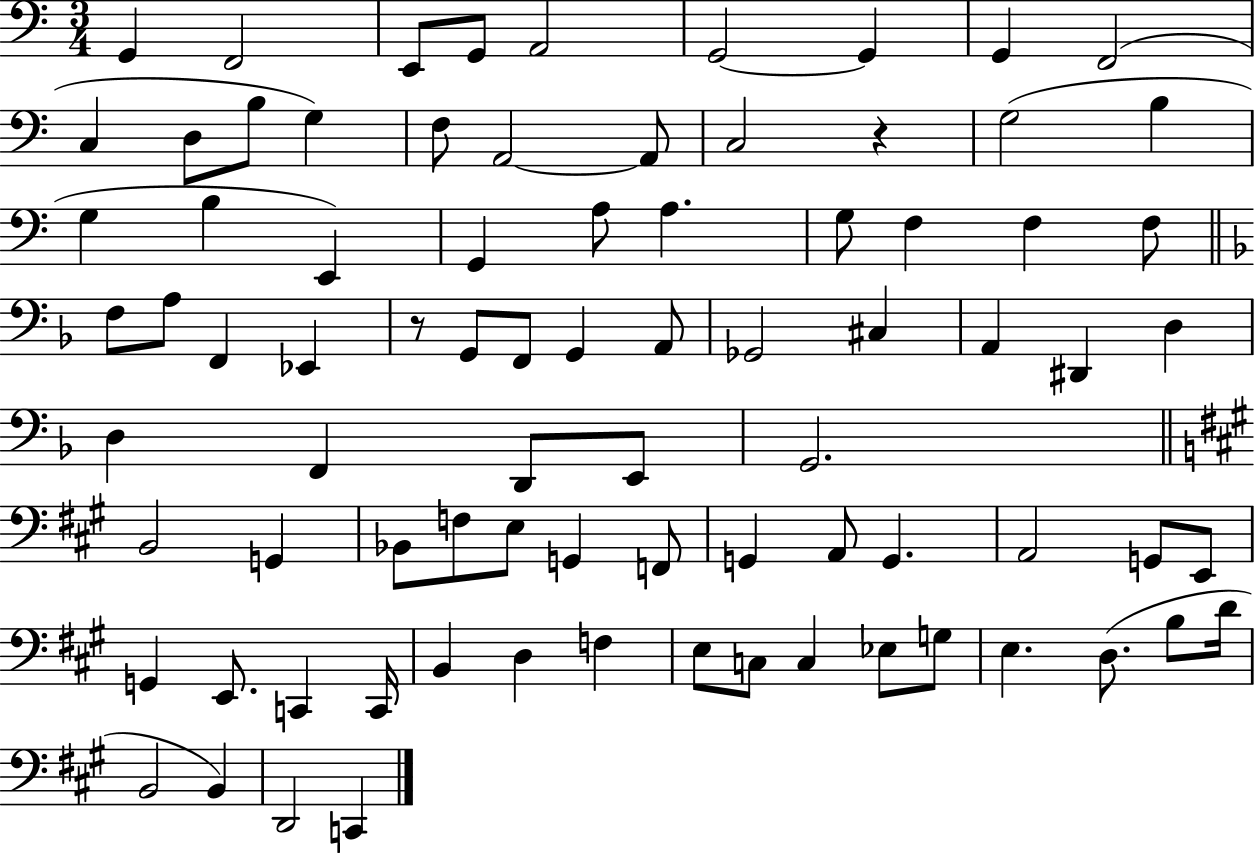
{
  \clef bass
  \numericTimeSignature
  \time 3/4
  \key c \major
  g,4 f,2 | e,8 g,8 a,2 | g,2~ g,4 | g,4 f,2( | \break c4 d8 b8 g4) | f8 a,2~ a,8 | c2 r4 | g2( b4 | \break g4 b4 e,4) | g,4 a8 a4. | g8 f4 f4 f8 | \bar "||" \break \key f \major f8 a8 f,4 ees,4 | r8 g,8 f,8 g,4 a,8 | ges,2 cis4 | a,4 dis,4 d4 | \break d4 f,4 d,8 e,8 | g,2. | \bar "||" \break \key a \major b,2 g,4 | bes,8 f8 e8 g,4 f,8 | g,4 a,8 g,4. | a,2 g,8 e,8 | \break g,4 e,8. c,4 c,16 | b,4 d4 f4 | e8 c8 c4 ees8 g8 | e4. d8.( b8 d'16 | \break b,2 b,4) | d,2 c,4 | \bar "|."
}